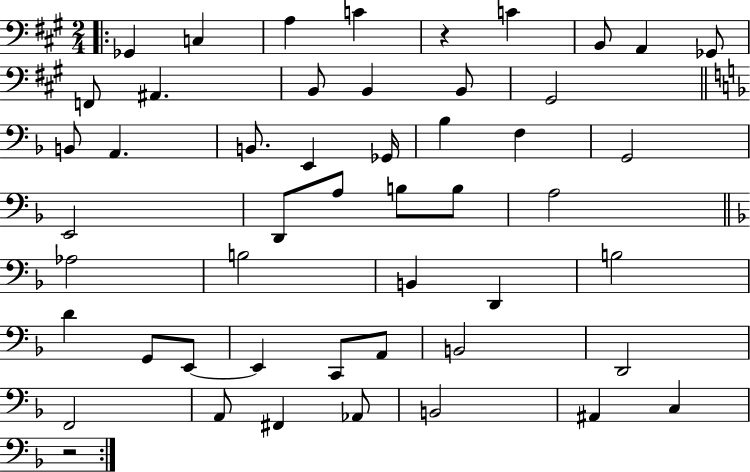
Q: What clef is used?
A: bass